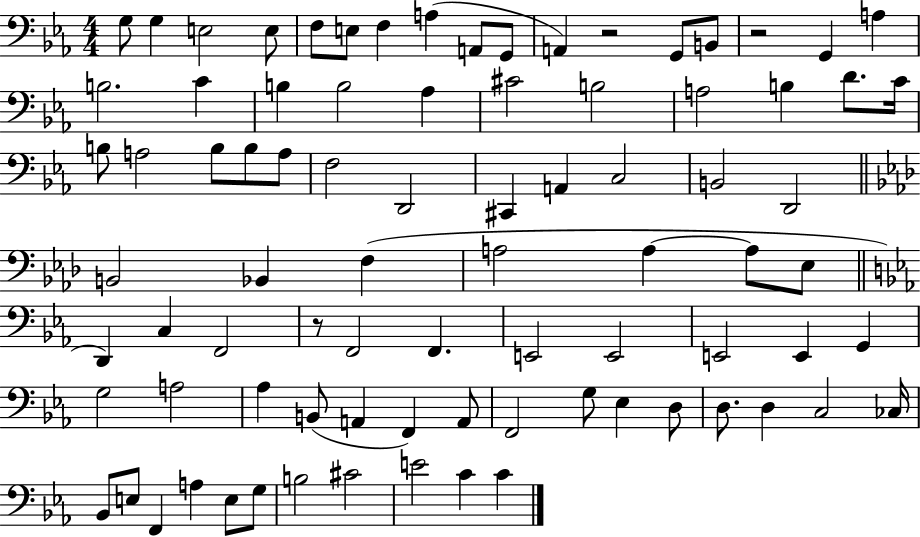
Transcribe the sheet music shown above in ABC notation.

X:1
T:
M:4/4
L:1/8
K:Eb clef=bass
G, G,2 =E,4 =E, | F, =E, F,2 (=A,2 =A,, G,, | =A,,2) z4 G,, =B,, | z4 G,,2 =A,2 |
=B,6 C2 | =B,2 =B,4 A,2 | ^C4 =B,4 | =A,4 =B,2 D3/2 C/2 |
=B, =A,4 =B, =B, =A, | F,4 D,,4 | ^C,,2 =A,,2 =C,4 | =B,,4 D,,4 ||
K:Ab clef=bass
=B,,4 _B,,2 (F,2 | =A,4 =A,2- =A, E, ||
K:Eb clef=bass
D,,2) C,2 F,,4 | z F,,4 F,,3 | =E,,4 =E,,4 | =E,,4 =E,,2 G,,2 |
G,4 =A,4 | A,2 (=B,, =A,,2 F,,2) =A,, | F,,4 G, E,2 D, | D,3/2 D,2 C,4 _C,/2 |
B,, =E, F,,2 =A,2 =E, G, | =B,4 ^C4 | =E4 C2 C2 |]